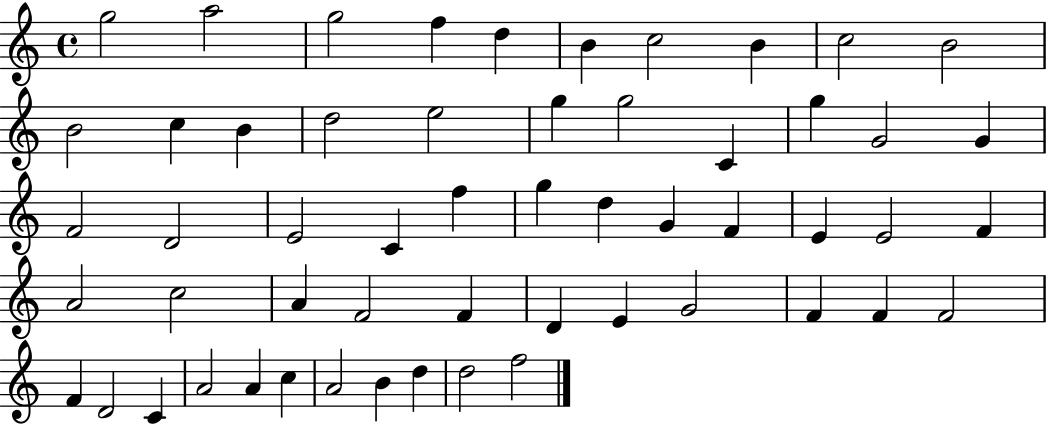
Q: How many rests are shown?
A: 0